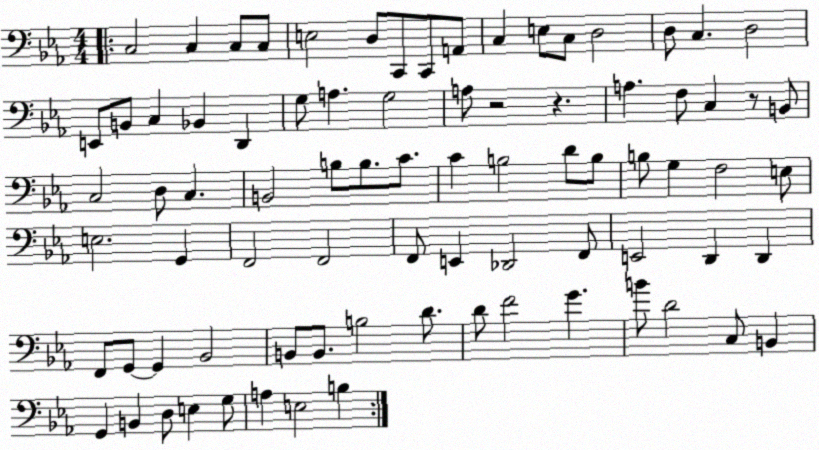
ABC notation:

X:1
T:
M:4/4
L:1/8
K:Eb clef=bass
|: C,4 C,2 C, C, | =E,4 D, C,, C,, =A,, | C,2 =E, C, D,4 | D, C,3 D,4 |
=E,, =B,, C,2 _B,,2 D,,2 | G, =A,3 G,4 | =A, z4 z3 | =A,3 F, C,2 z =B,, |
C,4 D, C,3 | =B,,4 =B, =B,3/2 C3/2 | C2 =B,4 D =B, | =B, G,2 F,4 =E, |
=E,6 G,,2 | F,,4 F,,4 | F,, =E,,2 _D,,4 F,, | =E,,4 D,,2 D,,2 |
F,, G,,- G,,2 B,,4 | =B,, =B,,3/2 =B,4 D3/2 | D F4 G3 | =B D4 C, =B,,2 |
G,,2 =B,,2 D, =E,2 G, | =A,2 =E,4 =B,2 :|